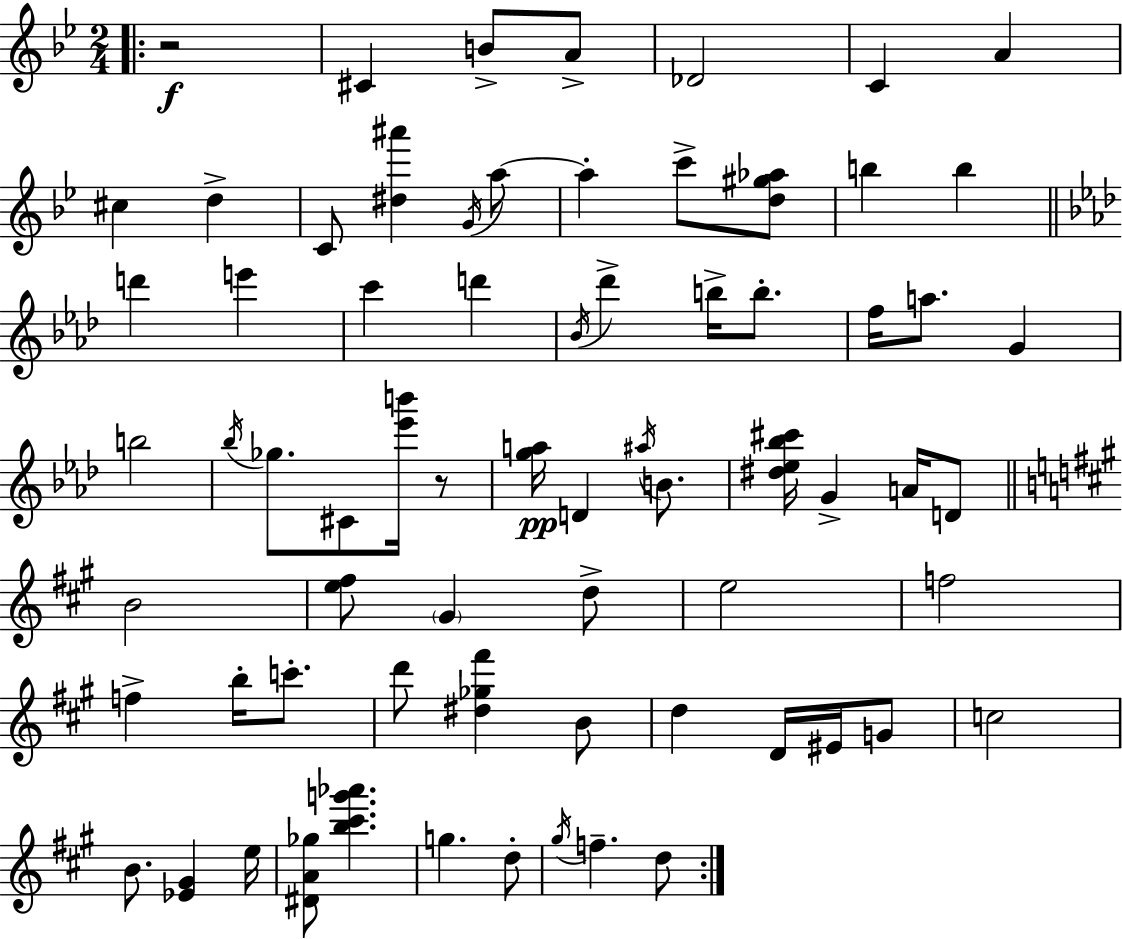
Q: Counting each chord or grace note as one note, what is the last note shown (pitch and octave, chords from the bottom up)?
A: D5